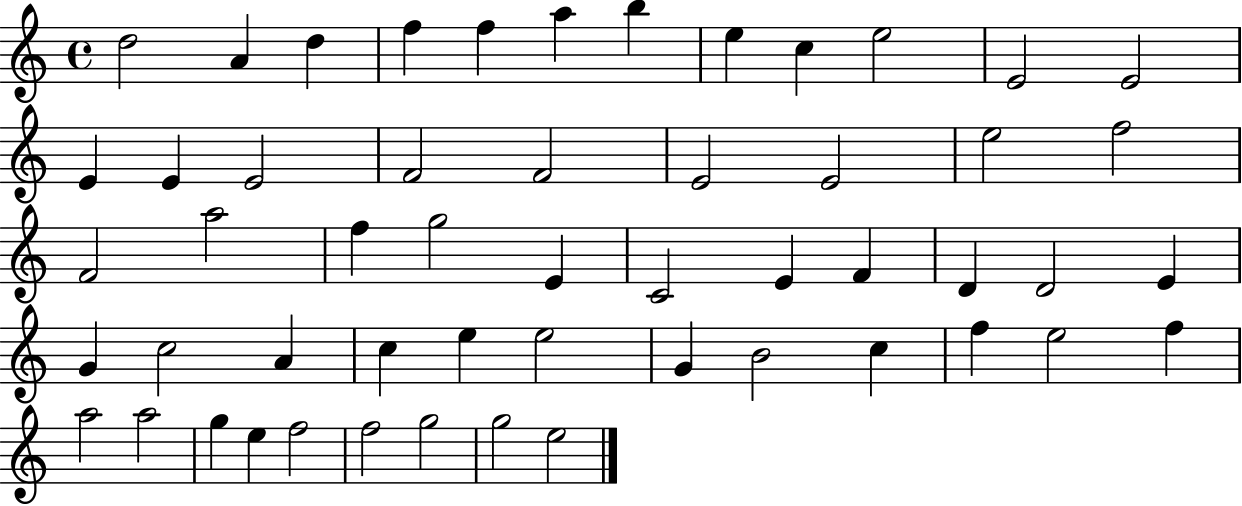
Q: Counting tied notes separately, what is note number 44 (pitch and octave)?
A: F5